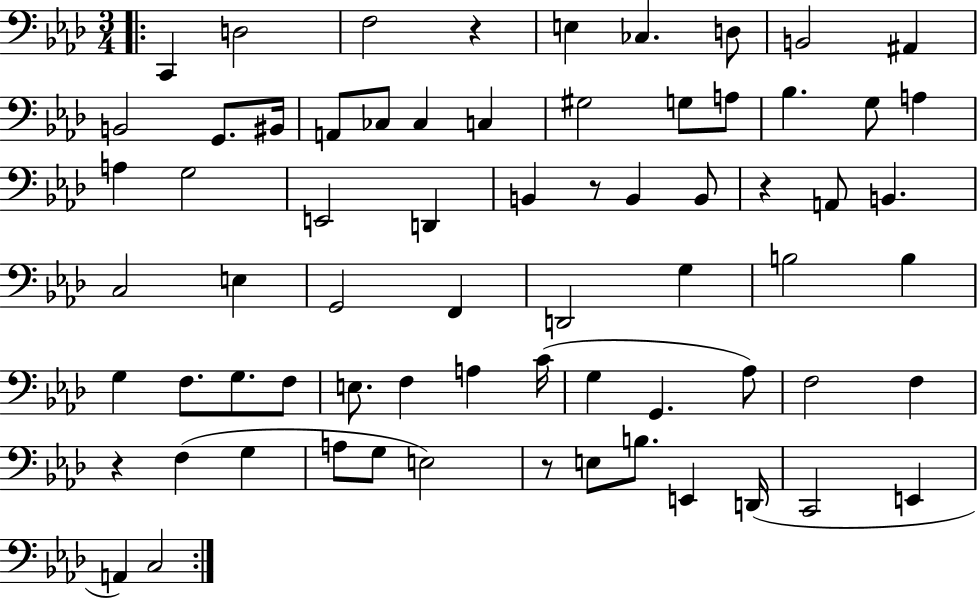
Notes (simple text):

C2/q D3/h F3/h R/q E3/q Cb3/q. D3/e B2/h A#2/q B2/h G2/e. B#2/s A2/e Cb3/e Cb3/q C3/q G#3/h G3/e A3/e Bb3/q. G3/e A3/q A3/q G3/h E2/h D2/q B2/q R/e B2/q B2/e R/q A2/e B2/q. C3/h E3/q G2/h F2/q D2/h G3/q B3/h B3/q G3/q F3/e. G3/e. F3/e E3/e. F3/q A3/q C4/s G3/q G2/q. Ab3/e F3/h F3/q R/q F3/q G3/q A3/e G3/e E3/h R/e E3/e B3/e. E2/q D2/s C2/h E2/q A2/q C3/h